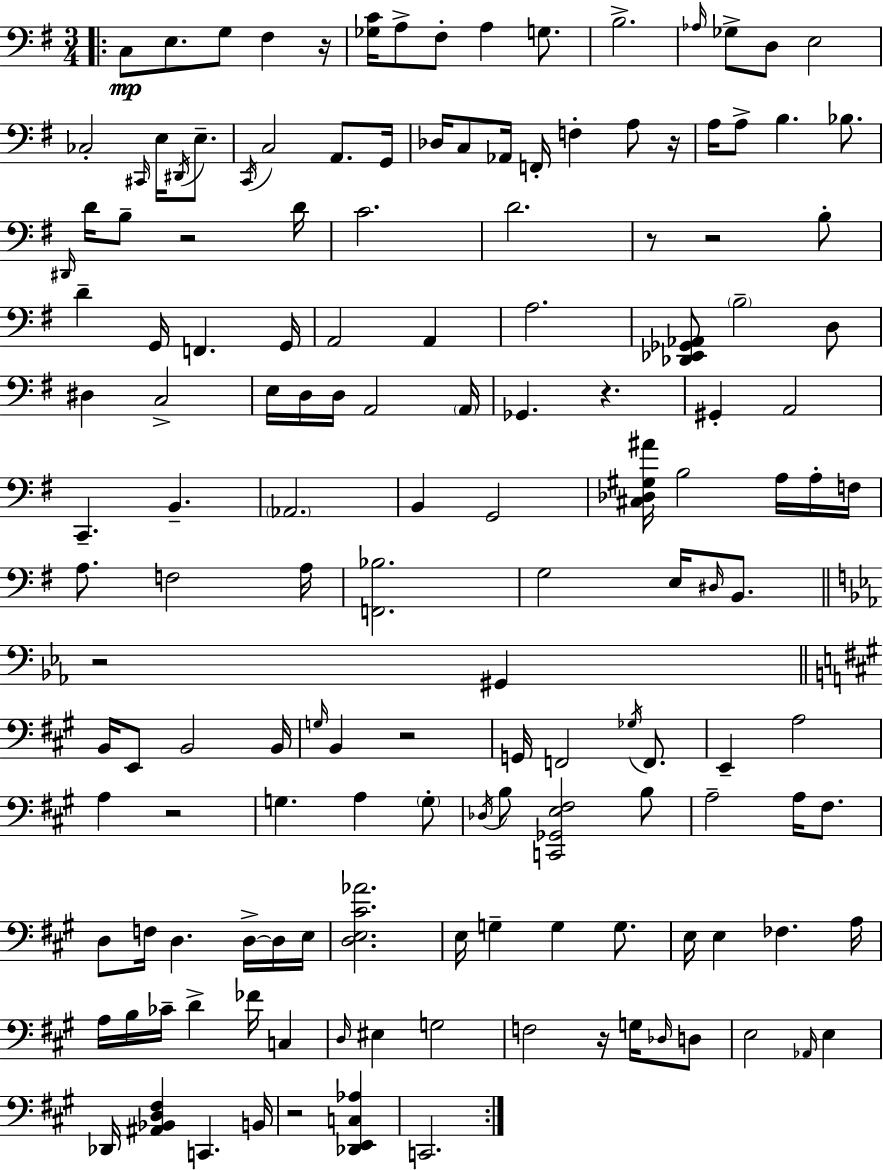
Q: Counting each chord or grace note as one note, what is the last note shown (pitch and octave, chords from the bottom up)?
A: C2